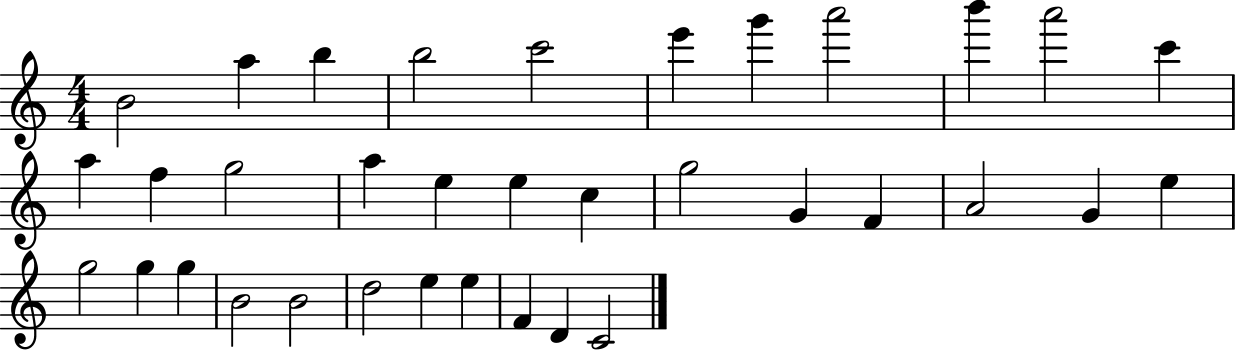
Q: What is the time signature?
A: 4/4